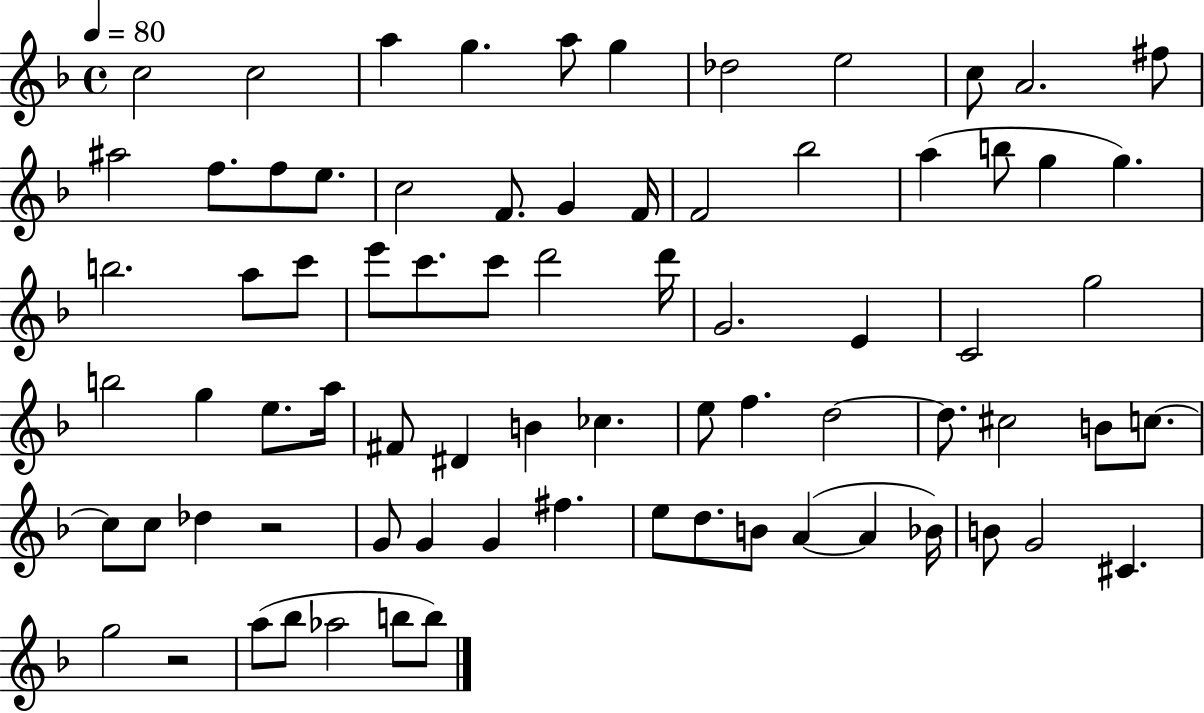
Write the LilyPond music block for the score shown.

{
  \clef treble
  \time 4/4
  \defaultTimeSignature
  \key f \major
  \tempo 4 = 80
  c''2 c''2 | a''4 g''4. a''8 g''4 | des''2 e''2 | c''8 a'2. fis''8 | \break ais''2 f''8. f''8 e''8. | c''2 f'8. g'4 f'16 | f'2 bes''2 | a''4( b''8 g''4 g''4.) | \break b''2. a''8 c'''8 | e'''8 c'''8. c'''8 d'''2 d'''16 | g'2. e'4 | c'2 g''2 | \break b''2 g''4 e''8. a''16 | fis'8 dis'4 b'4 ces''4. | e''8 f''4. d''2~ | d''8. cis''2 b'8 c''8.~ | \break c''8 c''8 des''4 r2 | g'8 g'4 g'4 fis''4. | e''8 d''8. b'8 a'4~( a'4 bes'16) | b'8 g'2 cis'4. | \break g''2 r2 | a''8( bes''8 aes''2 b''8 b''8) | \bar "|."
}